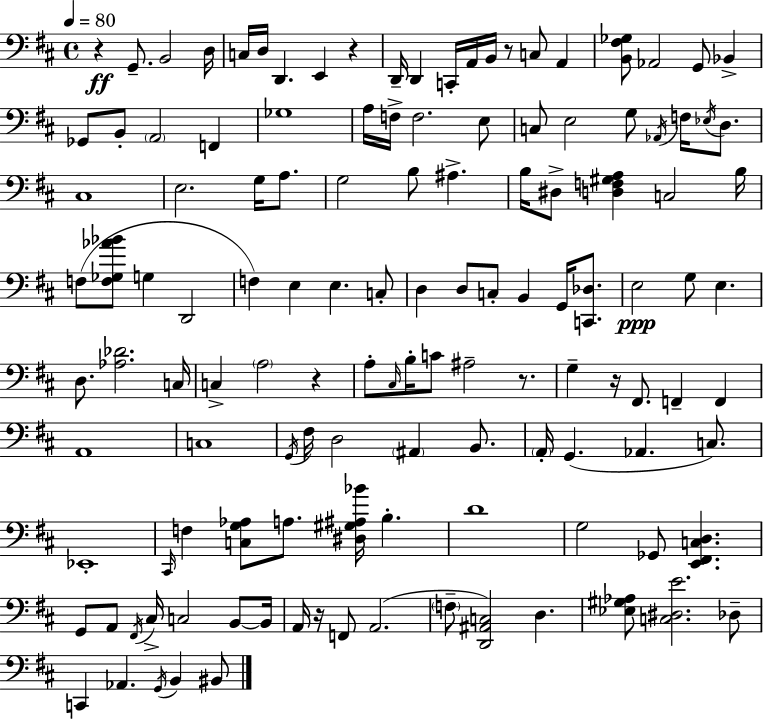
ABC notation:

X:1
T:
M:C
L:1/8
Q:1/4=80
K:D clef=bass
!ff!z2 !tenuto!G,,3/2 B,,4 D,/2 | =C,/2 D,/2 D,,3 E,,2 z2 | !tenuto!D,,/2 D,,2 .=C,,/2 A,,/2 B,,/2 z =C, A,,2 | [B,,F,_G,] _A,,4 =G,, !accent!_B,,2 |
_G,, .B,, A,,4 =F,,2 | _G,8 | A,/2 !accent!=F,/2 =F,6 E, | =C, E,4 G, {/_A,,/2} =F,/2 {/_E,/2} D,3/2 |
C,8 | E,6 G,/2 A,3/2 | G,4 B, !accent!^A,3 | B,/2 !accent!^D, [=D,=F,^G,A,]2 =C,4 B,/2 |
(=F, [=F,_G,_A_B] =G,2 D,,4 | =F,2) E,2 E,3 .=C, | D,2 D, .=C, B,,2 G,,/2 [=C,,_D,]3/2 | !ppp!E,4 G, E,3 |
D,3/2 [_A,_D]6 =C,/2 | !accent!=C,2 A,4 z2 | .A, {C,/2} .B,/2 =C !tenuto!^A,4 z3/2 | !tenuto!G,2 z/2 F,,3/2 !tenuto!=F,,2 =F,,2 |
A,,8 | =C,8 | {/G,,/2} F,/2 D,4 ^A,,2 B,,3/2 | .A,,/2 (G,,3 _A,,3 =C,3/2) |
._E,,8 | {C,,/2} =F,2 [=C,G,_A,] =A,3/2 [^D,^G,^A,_B]/2 .=B,3 | D8 | G,4 _G,, [E,,F,,=C,D,]3 |
G,, A,, {/F,,/2} !accent!C,/2 =C,4 B,,- B,,/2 | A,,/2 z/2 =F,, (A,,6 | !tenuto!=F, [D,,^A,,=C,]4) D,3 | [_E,^G,_A,] [=C,^D,=E]6 !tenuto!_D, |
=C,,2 _A,,3 {/G,,/2} B,,2 ^B,, |]